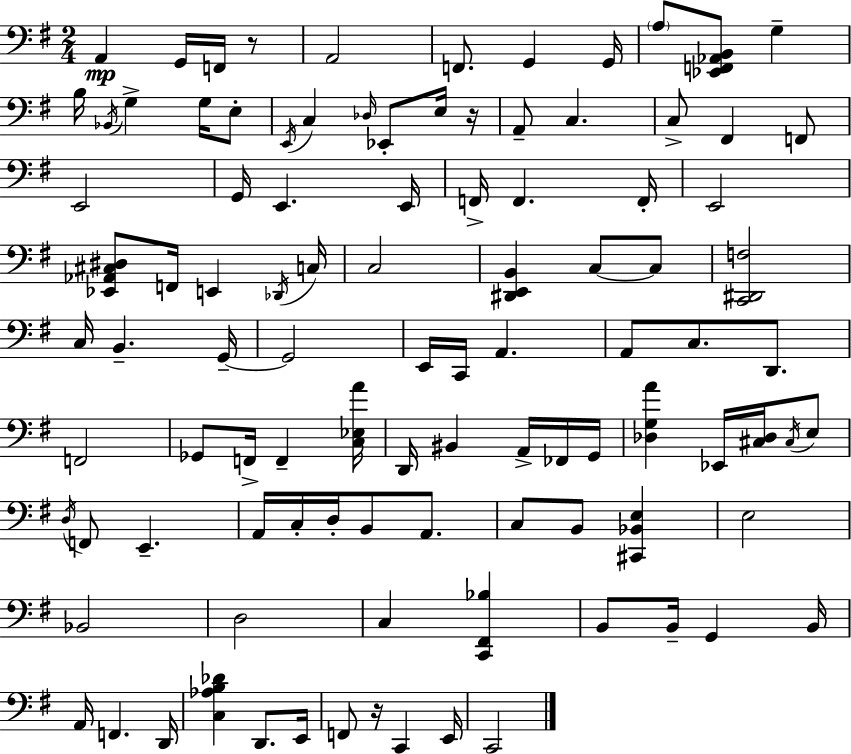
A2/q G2/s F2/s R/e A2/h F2/e. G2/q G2/s A3/e [Eb2,F2,Ab2,B2]/e G3/q B3/s {Bb2/s} G3/q G3/s E3/e {E2/s} C3/q {Db3/s} Eb2/e E3/s R/s A2/e C3/q. C3/e F#2/q F2/e E2/h G2/s E2/q. E2/s F2/s F2/q. F2/s E2/h [Eb2,Ab2,C#3,D#3]/e F2/s E2/q {Db2/s} C3/s C3/h [D#2,E2,B2]/q C3/e C3/e [C2,D#2,F3]/h C3/s B2/q. G2/s G2/h E2/s C2/s A2/q. A2/e C3/e. D2/e. F2/h Gb2/e F2/s F2/q [C3,Eb3,A4]/s D2/s B#2/q A2/s Fb2/s G2/s [Db3,G3,A4]/q Eb2/s [C#3,Db3]/s {C#3/s} E3/e {D3/s} F2/e E2/q. A2/s C3/s D3/s B2/e A2/e. C3/e B2/e [C#2,Bb2,E3]/q E3/h Bb2/h D3/h C3/q [C2,F#2,Bb3]/q B2/e B2/s G2/q B2/s A2/s F2/q. D2/s [C3,Ab3,B3,Db4]/q D2/e. E2/s F2/e R/s C2/q E2/s C2/h